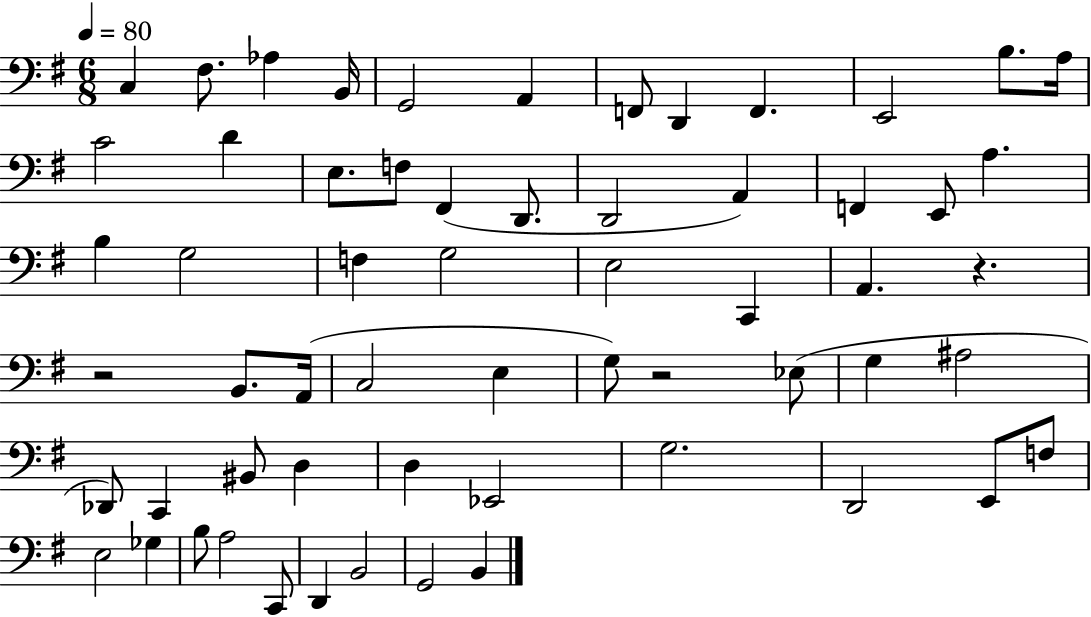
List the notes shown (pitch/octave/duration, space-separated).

C3/q F#3/e. Ab3/q B2/s G2/h A2/q F2/e D2/q F2/q. E2/h B3/e. A3/s C4/h D4/q E3/e. F3/e F#2/q D2/e. D2/h A2/q F2/q E2/e A3/q. B3/q G3/h F3/q G3/h E3/h C2/q A2/q. R/q. R/h B2/e. A2/s C3/h E3/q G3/e R/h Eb3/e G3/q A#3/h Db2/e C2/q B#2/e D3/q D3/q Eb2/h G3/h. D2/h E2/e F3/e E3/h Gb3/q B3/e A3/h C2/e D2/q B2/h G2/h B2/q